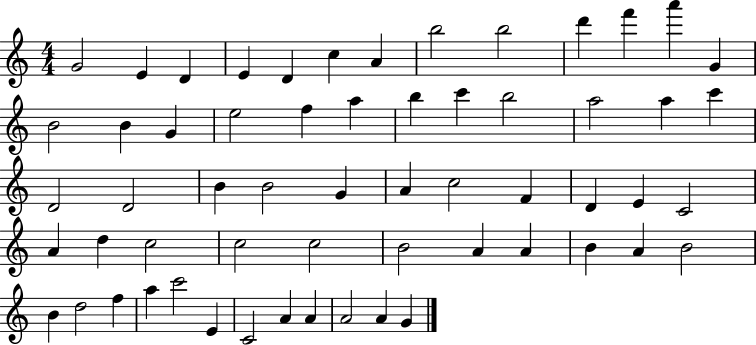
G4/h E4/q D4/q E4/q D4/q C5/q A4/q B5/h B5/h D6/q F6/q A6/q G4/q B4/h B4/q G4/q E5/h F5/q A5/q B5/q C6/q B5/h A5/h A5/q C6/q D4/h D4/h B4/q B4/h G4/q A4/q C5/h F4/q D4/q E4/q C4/h A4/q D5/q C5/h C5/h C5/h B4/h A4/q A4/q B4/q A4/q B4/h B4/q D5/h F5/q A5/q C6/h E4/q C4/h A4/q A4/q A4/h A4/q G4/q